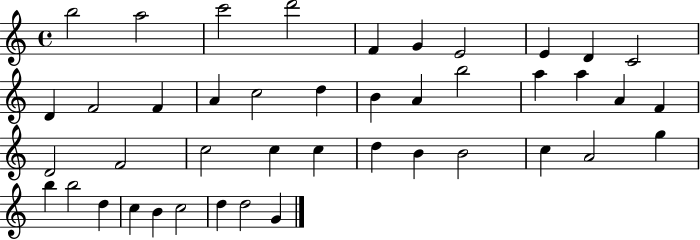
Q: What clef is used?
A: treble